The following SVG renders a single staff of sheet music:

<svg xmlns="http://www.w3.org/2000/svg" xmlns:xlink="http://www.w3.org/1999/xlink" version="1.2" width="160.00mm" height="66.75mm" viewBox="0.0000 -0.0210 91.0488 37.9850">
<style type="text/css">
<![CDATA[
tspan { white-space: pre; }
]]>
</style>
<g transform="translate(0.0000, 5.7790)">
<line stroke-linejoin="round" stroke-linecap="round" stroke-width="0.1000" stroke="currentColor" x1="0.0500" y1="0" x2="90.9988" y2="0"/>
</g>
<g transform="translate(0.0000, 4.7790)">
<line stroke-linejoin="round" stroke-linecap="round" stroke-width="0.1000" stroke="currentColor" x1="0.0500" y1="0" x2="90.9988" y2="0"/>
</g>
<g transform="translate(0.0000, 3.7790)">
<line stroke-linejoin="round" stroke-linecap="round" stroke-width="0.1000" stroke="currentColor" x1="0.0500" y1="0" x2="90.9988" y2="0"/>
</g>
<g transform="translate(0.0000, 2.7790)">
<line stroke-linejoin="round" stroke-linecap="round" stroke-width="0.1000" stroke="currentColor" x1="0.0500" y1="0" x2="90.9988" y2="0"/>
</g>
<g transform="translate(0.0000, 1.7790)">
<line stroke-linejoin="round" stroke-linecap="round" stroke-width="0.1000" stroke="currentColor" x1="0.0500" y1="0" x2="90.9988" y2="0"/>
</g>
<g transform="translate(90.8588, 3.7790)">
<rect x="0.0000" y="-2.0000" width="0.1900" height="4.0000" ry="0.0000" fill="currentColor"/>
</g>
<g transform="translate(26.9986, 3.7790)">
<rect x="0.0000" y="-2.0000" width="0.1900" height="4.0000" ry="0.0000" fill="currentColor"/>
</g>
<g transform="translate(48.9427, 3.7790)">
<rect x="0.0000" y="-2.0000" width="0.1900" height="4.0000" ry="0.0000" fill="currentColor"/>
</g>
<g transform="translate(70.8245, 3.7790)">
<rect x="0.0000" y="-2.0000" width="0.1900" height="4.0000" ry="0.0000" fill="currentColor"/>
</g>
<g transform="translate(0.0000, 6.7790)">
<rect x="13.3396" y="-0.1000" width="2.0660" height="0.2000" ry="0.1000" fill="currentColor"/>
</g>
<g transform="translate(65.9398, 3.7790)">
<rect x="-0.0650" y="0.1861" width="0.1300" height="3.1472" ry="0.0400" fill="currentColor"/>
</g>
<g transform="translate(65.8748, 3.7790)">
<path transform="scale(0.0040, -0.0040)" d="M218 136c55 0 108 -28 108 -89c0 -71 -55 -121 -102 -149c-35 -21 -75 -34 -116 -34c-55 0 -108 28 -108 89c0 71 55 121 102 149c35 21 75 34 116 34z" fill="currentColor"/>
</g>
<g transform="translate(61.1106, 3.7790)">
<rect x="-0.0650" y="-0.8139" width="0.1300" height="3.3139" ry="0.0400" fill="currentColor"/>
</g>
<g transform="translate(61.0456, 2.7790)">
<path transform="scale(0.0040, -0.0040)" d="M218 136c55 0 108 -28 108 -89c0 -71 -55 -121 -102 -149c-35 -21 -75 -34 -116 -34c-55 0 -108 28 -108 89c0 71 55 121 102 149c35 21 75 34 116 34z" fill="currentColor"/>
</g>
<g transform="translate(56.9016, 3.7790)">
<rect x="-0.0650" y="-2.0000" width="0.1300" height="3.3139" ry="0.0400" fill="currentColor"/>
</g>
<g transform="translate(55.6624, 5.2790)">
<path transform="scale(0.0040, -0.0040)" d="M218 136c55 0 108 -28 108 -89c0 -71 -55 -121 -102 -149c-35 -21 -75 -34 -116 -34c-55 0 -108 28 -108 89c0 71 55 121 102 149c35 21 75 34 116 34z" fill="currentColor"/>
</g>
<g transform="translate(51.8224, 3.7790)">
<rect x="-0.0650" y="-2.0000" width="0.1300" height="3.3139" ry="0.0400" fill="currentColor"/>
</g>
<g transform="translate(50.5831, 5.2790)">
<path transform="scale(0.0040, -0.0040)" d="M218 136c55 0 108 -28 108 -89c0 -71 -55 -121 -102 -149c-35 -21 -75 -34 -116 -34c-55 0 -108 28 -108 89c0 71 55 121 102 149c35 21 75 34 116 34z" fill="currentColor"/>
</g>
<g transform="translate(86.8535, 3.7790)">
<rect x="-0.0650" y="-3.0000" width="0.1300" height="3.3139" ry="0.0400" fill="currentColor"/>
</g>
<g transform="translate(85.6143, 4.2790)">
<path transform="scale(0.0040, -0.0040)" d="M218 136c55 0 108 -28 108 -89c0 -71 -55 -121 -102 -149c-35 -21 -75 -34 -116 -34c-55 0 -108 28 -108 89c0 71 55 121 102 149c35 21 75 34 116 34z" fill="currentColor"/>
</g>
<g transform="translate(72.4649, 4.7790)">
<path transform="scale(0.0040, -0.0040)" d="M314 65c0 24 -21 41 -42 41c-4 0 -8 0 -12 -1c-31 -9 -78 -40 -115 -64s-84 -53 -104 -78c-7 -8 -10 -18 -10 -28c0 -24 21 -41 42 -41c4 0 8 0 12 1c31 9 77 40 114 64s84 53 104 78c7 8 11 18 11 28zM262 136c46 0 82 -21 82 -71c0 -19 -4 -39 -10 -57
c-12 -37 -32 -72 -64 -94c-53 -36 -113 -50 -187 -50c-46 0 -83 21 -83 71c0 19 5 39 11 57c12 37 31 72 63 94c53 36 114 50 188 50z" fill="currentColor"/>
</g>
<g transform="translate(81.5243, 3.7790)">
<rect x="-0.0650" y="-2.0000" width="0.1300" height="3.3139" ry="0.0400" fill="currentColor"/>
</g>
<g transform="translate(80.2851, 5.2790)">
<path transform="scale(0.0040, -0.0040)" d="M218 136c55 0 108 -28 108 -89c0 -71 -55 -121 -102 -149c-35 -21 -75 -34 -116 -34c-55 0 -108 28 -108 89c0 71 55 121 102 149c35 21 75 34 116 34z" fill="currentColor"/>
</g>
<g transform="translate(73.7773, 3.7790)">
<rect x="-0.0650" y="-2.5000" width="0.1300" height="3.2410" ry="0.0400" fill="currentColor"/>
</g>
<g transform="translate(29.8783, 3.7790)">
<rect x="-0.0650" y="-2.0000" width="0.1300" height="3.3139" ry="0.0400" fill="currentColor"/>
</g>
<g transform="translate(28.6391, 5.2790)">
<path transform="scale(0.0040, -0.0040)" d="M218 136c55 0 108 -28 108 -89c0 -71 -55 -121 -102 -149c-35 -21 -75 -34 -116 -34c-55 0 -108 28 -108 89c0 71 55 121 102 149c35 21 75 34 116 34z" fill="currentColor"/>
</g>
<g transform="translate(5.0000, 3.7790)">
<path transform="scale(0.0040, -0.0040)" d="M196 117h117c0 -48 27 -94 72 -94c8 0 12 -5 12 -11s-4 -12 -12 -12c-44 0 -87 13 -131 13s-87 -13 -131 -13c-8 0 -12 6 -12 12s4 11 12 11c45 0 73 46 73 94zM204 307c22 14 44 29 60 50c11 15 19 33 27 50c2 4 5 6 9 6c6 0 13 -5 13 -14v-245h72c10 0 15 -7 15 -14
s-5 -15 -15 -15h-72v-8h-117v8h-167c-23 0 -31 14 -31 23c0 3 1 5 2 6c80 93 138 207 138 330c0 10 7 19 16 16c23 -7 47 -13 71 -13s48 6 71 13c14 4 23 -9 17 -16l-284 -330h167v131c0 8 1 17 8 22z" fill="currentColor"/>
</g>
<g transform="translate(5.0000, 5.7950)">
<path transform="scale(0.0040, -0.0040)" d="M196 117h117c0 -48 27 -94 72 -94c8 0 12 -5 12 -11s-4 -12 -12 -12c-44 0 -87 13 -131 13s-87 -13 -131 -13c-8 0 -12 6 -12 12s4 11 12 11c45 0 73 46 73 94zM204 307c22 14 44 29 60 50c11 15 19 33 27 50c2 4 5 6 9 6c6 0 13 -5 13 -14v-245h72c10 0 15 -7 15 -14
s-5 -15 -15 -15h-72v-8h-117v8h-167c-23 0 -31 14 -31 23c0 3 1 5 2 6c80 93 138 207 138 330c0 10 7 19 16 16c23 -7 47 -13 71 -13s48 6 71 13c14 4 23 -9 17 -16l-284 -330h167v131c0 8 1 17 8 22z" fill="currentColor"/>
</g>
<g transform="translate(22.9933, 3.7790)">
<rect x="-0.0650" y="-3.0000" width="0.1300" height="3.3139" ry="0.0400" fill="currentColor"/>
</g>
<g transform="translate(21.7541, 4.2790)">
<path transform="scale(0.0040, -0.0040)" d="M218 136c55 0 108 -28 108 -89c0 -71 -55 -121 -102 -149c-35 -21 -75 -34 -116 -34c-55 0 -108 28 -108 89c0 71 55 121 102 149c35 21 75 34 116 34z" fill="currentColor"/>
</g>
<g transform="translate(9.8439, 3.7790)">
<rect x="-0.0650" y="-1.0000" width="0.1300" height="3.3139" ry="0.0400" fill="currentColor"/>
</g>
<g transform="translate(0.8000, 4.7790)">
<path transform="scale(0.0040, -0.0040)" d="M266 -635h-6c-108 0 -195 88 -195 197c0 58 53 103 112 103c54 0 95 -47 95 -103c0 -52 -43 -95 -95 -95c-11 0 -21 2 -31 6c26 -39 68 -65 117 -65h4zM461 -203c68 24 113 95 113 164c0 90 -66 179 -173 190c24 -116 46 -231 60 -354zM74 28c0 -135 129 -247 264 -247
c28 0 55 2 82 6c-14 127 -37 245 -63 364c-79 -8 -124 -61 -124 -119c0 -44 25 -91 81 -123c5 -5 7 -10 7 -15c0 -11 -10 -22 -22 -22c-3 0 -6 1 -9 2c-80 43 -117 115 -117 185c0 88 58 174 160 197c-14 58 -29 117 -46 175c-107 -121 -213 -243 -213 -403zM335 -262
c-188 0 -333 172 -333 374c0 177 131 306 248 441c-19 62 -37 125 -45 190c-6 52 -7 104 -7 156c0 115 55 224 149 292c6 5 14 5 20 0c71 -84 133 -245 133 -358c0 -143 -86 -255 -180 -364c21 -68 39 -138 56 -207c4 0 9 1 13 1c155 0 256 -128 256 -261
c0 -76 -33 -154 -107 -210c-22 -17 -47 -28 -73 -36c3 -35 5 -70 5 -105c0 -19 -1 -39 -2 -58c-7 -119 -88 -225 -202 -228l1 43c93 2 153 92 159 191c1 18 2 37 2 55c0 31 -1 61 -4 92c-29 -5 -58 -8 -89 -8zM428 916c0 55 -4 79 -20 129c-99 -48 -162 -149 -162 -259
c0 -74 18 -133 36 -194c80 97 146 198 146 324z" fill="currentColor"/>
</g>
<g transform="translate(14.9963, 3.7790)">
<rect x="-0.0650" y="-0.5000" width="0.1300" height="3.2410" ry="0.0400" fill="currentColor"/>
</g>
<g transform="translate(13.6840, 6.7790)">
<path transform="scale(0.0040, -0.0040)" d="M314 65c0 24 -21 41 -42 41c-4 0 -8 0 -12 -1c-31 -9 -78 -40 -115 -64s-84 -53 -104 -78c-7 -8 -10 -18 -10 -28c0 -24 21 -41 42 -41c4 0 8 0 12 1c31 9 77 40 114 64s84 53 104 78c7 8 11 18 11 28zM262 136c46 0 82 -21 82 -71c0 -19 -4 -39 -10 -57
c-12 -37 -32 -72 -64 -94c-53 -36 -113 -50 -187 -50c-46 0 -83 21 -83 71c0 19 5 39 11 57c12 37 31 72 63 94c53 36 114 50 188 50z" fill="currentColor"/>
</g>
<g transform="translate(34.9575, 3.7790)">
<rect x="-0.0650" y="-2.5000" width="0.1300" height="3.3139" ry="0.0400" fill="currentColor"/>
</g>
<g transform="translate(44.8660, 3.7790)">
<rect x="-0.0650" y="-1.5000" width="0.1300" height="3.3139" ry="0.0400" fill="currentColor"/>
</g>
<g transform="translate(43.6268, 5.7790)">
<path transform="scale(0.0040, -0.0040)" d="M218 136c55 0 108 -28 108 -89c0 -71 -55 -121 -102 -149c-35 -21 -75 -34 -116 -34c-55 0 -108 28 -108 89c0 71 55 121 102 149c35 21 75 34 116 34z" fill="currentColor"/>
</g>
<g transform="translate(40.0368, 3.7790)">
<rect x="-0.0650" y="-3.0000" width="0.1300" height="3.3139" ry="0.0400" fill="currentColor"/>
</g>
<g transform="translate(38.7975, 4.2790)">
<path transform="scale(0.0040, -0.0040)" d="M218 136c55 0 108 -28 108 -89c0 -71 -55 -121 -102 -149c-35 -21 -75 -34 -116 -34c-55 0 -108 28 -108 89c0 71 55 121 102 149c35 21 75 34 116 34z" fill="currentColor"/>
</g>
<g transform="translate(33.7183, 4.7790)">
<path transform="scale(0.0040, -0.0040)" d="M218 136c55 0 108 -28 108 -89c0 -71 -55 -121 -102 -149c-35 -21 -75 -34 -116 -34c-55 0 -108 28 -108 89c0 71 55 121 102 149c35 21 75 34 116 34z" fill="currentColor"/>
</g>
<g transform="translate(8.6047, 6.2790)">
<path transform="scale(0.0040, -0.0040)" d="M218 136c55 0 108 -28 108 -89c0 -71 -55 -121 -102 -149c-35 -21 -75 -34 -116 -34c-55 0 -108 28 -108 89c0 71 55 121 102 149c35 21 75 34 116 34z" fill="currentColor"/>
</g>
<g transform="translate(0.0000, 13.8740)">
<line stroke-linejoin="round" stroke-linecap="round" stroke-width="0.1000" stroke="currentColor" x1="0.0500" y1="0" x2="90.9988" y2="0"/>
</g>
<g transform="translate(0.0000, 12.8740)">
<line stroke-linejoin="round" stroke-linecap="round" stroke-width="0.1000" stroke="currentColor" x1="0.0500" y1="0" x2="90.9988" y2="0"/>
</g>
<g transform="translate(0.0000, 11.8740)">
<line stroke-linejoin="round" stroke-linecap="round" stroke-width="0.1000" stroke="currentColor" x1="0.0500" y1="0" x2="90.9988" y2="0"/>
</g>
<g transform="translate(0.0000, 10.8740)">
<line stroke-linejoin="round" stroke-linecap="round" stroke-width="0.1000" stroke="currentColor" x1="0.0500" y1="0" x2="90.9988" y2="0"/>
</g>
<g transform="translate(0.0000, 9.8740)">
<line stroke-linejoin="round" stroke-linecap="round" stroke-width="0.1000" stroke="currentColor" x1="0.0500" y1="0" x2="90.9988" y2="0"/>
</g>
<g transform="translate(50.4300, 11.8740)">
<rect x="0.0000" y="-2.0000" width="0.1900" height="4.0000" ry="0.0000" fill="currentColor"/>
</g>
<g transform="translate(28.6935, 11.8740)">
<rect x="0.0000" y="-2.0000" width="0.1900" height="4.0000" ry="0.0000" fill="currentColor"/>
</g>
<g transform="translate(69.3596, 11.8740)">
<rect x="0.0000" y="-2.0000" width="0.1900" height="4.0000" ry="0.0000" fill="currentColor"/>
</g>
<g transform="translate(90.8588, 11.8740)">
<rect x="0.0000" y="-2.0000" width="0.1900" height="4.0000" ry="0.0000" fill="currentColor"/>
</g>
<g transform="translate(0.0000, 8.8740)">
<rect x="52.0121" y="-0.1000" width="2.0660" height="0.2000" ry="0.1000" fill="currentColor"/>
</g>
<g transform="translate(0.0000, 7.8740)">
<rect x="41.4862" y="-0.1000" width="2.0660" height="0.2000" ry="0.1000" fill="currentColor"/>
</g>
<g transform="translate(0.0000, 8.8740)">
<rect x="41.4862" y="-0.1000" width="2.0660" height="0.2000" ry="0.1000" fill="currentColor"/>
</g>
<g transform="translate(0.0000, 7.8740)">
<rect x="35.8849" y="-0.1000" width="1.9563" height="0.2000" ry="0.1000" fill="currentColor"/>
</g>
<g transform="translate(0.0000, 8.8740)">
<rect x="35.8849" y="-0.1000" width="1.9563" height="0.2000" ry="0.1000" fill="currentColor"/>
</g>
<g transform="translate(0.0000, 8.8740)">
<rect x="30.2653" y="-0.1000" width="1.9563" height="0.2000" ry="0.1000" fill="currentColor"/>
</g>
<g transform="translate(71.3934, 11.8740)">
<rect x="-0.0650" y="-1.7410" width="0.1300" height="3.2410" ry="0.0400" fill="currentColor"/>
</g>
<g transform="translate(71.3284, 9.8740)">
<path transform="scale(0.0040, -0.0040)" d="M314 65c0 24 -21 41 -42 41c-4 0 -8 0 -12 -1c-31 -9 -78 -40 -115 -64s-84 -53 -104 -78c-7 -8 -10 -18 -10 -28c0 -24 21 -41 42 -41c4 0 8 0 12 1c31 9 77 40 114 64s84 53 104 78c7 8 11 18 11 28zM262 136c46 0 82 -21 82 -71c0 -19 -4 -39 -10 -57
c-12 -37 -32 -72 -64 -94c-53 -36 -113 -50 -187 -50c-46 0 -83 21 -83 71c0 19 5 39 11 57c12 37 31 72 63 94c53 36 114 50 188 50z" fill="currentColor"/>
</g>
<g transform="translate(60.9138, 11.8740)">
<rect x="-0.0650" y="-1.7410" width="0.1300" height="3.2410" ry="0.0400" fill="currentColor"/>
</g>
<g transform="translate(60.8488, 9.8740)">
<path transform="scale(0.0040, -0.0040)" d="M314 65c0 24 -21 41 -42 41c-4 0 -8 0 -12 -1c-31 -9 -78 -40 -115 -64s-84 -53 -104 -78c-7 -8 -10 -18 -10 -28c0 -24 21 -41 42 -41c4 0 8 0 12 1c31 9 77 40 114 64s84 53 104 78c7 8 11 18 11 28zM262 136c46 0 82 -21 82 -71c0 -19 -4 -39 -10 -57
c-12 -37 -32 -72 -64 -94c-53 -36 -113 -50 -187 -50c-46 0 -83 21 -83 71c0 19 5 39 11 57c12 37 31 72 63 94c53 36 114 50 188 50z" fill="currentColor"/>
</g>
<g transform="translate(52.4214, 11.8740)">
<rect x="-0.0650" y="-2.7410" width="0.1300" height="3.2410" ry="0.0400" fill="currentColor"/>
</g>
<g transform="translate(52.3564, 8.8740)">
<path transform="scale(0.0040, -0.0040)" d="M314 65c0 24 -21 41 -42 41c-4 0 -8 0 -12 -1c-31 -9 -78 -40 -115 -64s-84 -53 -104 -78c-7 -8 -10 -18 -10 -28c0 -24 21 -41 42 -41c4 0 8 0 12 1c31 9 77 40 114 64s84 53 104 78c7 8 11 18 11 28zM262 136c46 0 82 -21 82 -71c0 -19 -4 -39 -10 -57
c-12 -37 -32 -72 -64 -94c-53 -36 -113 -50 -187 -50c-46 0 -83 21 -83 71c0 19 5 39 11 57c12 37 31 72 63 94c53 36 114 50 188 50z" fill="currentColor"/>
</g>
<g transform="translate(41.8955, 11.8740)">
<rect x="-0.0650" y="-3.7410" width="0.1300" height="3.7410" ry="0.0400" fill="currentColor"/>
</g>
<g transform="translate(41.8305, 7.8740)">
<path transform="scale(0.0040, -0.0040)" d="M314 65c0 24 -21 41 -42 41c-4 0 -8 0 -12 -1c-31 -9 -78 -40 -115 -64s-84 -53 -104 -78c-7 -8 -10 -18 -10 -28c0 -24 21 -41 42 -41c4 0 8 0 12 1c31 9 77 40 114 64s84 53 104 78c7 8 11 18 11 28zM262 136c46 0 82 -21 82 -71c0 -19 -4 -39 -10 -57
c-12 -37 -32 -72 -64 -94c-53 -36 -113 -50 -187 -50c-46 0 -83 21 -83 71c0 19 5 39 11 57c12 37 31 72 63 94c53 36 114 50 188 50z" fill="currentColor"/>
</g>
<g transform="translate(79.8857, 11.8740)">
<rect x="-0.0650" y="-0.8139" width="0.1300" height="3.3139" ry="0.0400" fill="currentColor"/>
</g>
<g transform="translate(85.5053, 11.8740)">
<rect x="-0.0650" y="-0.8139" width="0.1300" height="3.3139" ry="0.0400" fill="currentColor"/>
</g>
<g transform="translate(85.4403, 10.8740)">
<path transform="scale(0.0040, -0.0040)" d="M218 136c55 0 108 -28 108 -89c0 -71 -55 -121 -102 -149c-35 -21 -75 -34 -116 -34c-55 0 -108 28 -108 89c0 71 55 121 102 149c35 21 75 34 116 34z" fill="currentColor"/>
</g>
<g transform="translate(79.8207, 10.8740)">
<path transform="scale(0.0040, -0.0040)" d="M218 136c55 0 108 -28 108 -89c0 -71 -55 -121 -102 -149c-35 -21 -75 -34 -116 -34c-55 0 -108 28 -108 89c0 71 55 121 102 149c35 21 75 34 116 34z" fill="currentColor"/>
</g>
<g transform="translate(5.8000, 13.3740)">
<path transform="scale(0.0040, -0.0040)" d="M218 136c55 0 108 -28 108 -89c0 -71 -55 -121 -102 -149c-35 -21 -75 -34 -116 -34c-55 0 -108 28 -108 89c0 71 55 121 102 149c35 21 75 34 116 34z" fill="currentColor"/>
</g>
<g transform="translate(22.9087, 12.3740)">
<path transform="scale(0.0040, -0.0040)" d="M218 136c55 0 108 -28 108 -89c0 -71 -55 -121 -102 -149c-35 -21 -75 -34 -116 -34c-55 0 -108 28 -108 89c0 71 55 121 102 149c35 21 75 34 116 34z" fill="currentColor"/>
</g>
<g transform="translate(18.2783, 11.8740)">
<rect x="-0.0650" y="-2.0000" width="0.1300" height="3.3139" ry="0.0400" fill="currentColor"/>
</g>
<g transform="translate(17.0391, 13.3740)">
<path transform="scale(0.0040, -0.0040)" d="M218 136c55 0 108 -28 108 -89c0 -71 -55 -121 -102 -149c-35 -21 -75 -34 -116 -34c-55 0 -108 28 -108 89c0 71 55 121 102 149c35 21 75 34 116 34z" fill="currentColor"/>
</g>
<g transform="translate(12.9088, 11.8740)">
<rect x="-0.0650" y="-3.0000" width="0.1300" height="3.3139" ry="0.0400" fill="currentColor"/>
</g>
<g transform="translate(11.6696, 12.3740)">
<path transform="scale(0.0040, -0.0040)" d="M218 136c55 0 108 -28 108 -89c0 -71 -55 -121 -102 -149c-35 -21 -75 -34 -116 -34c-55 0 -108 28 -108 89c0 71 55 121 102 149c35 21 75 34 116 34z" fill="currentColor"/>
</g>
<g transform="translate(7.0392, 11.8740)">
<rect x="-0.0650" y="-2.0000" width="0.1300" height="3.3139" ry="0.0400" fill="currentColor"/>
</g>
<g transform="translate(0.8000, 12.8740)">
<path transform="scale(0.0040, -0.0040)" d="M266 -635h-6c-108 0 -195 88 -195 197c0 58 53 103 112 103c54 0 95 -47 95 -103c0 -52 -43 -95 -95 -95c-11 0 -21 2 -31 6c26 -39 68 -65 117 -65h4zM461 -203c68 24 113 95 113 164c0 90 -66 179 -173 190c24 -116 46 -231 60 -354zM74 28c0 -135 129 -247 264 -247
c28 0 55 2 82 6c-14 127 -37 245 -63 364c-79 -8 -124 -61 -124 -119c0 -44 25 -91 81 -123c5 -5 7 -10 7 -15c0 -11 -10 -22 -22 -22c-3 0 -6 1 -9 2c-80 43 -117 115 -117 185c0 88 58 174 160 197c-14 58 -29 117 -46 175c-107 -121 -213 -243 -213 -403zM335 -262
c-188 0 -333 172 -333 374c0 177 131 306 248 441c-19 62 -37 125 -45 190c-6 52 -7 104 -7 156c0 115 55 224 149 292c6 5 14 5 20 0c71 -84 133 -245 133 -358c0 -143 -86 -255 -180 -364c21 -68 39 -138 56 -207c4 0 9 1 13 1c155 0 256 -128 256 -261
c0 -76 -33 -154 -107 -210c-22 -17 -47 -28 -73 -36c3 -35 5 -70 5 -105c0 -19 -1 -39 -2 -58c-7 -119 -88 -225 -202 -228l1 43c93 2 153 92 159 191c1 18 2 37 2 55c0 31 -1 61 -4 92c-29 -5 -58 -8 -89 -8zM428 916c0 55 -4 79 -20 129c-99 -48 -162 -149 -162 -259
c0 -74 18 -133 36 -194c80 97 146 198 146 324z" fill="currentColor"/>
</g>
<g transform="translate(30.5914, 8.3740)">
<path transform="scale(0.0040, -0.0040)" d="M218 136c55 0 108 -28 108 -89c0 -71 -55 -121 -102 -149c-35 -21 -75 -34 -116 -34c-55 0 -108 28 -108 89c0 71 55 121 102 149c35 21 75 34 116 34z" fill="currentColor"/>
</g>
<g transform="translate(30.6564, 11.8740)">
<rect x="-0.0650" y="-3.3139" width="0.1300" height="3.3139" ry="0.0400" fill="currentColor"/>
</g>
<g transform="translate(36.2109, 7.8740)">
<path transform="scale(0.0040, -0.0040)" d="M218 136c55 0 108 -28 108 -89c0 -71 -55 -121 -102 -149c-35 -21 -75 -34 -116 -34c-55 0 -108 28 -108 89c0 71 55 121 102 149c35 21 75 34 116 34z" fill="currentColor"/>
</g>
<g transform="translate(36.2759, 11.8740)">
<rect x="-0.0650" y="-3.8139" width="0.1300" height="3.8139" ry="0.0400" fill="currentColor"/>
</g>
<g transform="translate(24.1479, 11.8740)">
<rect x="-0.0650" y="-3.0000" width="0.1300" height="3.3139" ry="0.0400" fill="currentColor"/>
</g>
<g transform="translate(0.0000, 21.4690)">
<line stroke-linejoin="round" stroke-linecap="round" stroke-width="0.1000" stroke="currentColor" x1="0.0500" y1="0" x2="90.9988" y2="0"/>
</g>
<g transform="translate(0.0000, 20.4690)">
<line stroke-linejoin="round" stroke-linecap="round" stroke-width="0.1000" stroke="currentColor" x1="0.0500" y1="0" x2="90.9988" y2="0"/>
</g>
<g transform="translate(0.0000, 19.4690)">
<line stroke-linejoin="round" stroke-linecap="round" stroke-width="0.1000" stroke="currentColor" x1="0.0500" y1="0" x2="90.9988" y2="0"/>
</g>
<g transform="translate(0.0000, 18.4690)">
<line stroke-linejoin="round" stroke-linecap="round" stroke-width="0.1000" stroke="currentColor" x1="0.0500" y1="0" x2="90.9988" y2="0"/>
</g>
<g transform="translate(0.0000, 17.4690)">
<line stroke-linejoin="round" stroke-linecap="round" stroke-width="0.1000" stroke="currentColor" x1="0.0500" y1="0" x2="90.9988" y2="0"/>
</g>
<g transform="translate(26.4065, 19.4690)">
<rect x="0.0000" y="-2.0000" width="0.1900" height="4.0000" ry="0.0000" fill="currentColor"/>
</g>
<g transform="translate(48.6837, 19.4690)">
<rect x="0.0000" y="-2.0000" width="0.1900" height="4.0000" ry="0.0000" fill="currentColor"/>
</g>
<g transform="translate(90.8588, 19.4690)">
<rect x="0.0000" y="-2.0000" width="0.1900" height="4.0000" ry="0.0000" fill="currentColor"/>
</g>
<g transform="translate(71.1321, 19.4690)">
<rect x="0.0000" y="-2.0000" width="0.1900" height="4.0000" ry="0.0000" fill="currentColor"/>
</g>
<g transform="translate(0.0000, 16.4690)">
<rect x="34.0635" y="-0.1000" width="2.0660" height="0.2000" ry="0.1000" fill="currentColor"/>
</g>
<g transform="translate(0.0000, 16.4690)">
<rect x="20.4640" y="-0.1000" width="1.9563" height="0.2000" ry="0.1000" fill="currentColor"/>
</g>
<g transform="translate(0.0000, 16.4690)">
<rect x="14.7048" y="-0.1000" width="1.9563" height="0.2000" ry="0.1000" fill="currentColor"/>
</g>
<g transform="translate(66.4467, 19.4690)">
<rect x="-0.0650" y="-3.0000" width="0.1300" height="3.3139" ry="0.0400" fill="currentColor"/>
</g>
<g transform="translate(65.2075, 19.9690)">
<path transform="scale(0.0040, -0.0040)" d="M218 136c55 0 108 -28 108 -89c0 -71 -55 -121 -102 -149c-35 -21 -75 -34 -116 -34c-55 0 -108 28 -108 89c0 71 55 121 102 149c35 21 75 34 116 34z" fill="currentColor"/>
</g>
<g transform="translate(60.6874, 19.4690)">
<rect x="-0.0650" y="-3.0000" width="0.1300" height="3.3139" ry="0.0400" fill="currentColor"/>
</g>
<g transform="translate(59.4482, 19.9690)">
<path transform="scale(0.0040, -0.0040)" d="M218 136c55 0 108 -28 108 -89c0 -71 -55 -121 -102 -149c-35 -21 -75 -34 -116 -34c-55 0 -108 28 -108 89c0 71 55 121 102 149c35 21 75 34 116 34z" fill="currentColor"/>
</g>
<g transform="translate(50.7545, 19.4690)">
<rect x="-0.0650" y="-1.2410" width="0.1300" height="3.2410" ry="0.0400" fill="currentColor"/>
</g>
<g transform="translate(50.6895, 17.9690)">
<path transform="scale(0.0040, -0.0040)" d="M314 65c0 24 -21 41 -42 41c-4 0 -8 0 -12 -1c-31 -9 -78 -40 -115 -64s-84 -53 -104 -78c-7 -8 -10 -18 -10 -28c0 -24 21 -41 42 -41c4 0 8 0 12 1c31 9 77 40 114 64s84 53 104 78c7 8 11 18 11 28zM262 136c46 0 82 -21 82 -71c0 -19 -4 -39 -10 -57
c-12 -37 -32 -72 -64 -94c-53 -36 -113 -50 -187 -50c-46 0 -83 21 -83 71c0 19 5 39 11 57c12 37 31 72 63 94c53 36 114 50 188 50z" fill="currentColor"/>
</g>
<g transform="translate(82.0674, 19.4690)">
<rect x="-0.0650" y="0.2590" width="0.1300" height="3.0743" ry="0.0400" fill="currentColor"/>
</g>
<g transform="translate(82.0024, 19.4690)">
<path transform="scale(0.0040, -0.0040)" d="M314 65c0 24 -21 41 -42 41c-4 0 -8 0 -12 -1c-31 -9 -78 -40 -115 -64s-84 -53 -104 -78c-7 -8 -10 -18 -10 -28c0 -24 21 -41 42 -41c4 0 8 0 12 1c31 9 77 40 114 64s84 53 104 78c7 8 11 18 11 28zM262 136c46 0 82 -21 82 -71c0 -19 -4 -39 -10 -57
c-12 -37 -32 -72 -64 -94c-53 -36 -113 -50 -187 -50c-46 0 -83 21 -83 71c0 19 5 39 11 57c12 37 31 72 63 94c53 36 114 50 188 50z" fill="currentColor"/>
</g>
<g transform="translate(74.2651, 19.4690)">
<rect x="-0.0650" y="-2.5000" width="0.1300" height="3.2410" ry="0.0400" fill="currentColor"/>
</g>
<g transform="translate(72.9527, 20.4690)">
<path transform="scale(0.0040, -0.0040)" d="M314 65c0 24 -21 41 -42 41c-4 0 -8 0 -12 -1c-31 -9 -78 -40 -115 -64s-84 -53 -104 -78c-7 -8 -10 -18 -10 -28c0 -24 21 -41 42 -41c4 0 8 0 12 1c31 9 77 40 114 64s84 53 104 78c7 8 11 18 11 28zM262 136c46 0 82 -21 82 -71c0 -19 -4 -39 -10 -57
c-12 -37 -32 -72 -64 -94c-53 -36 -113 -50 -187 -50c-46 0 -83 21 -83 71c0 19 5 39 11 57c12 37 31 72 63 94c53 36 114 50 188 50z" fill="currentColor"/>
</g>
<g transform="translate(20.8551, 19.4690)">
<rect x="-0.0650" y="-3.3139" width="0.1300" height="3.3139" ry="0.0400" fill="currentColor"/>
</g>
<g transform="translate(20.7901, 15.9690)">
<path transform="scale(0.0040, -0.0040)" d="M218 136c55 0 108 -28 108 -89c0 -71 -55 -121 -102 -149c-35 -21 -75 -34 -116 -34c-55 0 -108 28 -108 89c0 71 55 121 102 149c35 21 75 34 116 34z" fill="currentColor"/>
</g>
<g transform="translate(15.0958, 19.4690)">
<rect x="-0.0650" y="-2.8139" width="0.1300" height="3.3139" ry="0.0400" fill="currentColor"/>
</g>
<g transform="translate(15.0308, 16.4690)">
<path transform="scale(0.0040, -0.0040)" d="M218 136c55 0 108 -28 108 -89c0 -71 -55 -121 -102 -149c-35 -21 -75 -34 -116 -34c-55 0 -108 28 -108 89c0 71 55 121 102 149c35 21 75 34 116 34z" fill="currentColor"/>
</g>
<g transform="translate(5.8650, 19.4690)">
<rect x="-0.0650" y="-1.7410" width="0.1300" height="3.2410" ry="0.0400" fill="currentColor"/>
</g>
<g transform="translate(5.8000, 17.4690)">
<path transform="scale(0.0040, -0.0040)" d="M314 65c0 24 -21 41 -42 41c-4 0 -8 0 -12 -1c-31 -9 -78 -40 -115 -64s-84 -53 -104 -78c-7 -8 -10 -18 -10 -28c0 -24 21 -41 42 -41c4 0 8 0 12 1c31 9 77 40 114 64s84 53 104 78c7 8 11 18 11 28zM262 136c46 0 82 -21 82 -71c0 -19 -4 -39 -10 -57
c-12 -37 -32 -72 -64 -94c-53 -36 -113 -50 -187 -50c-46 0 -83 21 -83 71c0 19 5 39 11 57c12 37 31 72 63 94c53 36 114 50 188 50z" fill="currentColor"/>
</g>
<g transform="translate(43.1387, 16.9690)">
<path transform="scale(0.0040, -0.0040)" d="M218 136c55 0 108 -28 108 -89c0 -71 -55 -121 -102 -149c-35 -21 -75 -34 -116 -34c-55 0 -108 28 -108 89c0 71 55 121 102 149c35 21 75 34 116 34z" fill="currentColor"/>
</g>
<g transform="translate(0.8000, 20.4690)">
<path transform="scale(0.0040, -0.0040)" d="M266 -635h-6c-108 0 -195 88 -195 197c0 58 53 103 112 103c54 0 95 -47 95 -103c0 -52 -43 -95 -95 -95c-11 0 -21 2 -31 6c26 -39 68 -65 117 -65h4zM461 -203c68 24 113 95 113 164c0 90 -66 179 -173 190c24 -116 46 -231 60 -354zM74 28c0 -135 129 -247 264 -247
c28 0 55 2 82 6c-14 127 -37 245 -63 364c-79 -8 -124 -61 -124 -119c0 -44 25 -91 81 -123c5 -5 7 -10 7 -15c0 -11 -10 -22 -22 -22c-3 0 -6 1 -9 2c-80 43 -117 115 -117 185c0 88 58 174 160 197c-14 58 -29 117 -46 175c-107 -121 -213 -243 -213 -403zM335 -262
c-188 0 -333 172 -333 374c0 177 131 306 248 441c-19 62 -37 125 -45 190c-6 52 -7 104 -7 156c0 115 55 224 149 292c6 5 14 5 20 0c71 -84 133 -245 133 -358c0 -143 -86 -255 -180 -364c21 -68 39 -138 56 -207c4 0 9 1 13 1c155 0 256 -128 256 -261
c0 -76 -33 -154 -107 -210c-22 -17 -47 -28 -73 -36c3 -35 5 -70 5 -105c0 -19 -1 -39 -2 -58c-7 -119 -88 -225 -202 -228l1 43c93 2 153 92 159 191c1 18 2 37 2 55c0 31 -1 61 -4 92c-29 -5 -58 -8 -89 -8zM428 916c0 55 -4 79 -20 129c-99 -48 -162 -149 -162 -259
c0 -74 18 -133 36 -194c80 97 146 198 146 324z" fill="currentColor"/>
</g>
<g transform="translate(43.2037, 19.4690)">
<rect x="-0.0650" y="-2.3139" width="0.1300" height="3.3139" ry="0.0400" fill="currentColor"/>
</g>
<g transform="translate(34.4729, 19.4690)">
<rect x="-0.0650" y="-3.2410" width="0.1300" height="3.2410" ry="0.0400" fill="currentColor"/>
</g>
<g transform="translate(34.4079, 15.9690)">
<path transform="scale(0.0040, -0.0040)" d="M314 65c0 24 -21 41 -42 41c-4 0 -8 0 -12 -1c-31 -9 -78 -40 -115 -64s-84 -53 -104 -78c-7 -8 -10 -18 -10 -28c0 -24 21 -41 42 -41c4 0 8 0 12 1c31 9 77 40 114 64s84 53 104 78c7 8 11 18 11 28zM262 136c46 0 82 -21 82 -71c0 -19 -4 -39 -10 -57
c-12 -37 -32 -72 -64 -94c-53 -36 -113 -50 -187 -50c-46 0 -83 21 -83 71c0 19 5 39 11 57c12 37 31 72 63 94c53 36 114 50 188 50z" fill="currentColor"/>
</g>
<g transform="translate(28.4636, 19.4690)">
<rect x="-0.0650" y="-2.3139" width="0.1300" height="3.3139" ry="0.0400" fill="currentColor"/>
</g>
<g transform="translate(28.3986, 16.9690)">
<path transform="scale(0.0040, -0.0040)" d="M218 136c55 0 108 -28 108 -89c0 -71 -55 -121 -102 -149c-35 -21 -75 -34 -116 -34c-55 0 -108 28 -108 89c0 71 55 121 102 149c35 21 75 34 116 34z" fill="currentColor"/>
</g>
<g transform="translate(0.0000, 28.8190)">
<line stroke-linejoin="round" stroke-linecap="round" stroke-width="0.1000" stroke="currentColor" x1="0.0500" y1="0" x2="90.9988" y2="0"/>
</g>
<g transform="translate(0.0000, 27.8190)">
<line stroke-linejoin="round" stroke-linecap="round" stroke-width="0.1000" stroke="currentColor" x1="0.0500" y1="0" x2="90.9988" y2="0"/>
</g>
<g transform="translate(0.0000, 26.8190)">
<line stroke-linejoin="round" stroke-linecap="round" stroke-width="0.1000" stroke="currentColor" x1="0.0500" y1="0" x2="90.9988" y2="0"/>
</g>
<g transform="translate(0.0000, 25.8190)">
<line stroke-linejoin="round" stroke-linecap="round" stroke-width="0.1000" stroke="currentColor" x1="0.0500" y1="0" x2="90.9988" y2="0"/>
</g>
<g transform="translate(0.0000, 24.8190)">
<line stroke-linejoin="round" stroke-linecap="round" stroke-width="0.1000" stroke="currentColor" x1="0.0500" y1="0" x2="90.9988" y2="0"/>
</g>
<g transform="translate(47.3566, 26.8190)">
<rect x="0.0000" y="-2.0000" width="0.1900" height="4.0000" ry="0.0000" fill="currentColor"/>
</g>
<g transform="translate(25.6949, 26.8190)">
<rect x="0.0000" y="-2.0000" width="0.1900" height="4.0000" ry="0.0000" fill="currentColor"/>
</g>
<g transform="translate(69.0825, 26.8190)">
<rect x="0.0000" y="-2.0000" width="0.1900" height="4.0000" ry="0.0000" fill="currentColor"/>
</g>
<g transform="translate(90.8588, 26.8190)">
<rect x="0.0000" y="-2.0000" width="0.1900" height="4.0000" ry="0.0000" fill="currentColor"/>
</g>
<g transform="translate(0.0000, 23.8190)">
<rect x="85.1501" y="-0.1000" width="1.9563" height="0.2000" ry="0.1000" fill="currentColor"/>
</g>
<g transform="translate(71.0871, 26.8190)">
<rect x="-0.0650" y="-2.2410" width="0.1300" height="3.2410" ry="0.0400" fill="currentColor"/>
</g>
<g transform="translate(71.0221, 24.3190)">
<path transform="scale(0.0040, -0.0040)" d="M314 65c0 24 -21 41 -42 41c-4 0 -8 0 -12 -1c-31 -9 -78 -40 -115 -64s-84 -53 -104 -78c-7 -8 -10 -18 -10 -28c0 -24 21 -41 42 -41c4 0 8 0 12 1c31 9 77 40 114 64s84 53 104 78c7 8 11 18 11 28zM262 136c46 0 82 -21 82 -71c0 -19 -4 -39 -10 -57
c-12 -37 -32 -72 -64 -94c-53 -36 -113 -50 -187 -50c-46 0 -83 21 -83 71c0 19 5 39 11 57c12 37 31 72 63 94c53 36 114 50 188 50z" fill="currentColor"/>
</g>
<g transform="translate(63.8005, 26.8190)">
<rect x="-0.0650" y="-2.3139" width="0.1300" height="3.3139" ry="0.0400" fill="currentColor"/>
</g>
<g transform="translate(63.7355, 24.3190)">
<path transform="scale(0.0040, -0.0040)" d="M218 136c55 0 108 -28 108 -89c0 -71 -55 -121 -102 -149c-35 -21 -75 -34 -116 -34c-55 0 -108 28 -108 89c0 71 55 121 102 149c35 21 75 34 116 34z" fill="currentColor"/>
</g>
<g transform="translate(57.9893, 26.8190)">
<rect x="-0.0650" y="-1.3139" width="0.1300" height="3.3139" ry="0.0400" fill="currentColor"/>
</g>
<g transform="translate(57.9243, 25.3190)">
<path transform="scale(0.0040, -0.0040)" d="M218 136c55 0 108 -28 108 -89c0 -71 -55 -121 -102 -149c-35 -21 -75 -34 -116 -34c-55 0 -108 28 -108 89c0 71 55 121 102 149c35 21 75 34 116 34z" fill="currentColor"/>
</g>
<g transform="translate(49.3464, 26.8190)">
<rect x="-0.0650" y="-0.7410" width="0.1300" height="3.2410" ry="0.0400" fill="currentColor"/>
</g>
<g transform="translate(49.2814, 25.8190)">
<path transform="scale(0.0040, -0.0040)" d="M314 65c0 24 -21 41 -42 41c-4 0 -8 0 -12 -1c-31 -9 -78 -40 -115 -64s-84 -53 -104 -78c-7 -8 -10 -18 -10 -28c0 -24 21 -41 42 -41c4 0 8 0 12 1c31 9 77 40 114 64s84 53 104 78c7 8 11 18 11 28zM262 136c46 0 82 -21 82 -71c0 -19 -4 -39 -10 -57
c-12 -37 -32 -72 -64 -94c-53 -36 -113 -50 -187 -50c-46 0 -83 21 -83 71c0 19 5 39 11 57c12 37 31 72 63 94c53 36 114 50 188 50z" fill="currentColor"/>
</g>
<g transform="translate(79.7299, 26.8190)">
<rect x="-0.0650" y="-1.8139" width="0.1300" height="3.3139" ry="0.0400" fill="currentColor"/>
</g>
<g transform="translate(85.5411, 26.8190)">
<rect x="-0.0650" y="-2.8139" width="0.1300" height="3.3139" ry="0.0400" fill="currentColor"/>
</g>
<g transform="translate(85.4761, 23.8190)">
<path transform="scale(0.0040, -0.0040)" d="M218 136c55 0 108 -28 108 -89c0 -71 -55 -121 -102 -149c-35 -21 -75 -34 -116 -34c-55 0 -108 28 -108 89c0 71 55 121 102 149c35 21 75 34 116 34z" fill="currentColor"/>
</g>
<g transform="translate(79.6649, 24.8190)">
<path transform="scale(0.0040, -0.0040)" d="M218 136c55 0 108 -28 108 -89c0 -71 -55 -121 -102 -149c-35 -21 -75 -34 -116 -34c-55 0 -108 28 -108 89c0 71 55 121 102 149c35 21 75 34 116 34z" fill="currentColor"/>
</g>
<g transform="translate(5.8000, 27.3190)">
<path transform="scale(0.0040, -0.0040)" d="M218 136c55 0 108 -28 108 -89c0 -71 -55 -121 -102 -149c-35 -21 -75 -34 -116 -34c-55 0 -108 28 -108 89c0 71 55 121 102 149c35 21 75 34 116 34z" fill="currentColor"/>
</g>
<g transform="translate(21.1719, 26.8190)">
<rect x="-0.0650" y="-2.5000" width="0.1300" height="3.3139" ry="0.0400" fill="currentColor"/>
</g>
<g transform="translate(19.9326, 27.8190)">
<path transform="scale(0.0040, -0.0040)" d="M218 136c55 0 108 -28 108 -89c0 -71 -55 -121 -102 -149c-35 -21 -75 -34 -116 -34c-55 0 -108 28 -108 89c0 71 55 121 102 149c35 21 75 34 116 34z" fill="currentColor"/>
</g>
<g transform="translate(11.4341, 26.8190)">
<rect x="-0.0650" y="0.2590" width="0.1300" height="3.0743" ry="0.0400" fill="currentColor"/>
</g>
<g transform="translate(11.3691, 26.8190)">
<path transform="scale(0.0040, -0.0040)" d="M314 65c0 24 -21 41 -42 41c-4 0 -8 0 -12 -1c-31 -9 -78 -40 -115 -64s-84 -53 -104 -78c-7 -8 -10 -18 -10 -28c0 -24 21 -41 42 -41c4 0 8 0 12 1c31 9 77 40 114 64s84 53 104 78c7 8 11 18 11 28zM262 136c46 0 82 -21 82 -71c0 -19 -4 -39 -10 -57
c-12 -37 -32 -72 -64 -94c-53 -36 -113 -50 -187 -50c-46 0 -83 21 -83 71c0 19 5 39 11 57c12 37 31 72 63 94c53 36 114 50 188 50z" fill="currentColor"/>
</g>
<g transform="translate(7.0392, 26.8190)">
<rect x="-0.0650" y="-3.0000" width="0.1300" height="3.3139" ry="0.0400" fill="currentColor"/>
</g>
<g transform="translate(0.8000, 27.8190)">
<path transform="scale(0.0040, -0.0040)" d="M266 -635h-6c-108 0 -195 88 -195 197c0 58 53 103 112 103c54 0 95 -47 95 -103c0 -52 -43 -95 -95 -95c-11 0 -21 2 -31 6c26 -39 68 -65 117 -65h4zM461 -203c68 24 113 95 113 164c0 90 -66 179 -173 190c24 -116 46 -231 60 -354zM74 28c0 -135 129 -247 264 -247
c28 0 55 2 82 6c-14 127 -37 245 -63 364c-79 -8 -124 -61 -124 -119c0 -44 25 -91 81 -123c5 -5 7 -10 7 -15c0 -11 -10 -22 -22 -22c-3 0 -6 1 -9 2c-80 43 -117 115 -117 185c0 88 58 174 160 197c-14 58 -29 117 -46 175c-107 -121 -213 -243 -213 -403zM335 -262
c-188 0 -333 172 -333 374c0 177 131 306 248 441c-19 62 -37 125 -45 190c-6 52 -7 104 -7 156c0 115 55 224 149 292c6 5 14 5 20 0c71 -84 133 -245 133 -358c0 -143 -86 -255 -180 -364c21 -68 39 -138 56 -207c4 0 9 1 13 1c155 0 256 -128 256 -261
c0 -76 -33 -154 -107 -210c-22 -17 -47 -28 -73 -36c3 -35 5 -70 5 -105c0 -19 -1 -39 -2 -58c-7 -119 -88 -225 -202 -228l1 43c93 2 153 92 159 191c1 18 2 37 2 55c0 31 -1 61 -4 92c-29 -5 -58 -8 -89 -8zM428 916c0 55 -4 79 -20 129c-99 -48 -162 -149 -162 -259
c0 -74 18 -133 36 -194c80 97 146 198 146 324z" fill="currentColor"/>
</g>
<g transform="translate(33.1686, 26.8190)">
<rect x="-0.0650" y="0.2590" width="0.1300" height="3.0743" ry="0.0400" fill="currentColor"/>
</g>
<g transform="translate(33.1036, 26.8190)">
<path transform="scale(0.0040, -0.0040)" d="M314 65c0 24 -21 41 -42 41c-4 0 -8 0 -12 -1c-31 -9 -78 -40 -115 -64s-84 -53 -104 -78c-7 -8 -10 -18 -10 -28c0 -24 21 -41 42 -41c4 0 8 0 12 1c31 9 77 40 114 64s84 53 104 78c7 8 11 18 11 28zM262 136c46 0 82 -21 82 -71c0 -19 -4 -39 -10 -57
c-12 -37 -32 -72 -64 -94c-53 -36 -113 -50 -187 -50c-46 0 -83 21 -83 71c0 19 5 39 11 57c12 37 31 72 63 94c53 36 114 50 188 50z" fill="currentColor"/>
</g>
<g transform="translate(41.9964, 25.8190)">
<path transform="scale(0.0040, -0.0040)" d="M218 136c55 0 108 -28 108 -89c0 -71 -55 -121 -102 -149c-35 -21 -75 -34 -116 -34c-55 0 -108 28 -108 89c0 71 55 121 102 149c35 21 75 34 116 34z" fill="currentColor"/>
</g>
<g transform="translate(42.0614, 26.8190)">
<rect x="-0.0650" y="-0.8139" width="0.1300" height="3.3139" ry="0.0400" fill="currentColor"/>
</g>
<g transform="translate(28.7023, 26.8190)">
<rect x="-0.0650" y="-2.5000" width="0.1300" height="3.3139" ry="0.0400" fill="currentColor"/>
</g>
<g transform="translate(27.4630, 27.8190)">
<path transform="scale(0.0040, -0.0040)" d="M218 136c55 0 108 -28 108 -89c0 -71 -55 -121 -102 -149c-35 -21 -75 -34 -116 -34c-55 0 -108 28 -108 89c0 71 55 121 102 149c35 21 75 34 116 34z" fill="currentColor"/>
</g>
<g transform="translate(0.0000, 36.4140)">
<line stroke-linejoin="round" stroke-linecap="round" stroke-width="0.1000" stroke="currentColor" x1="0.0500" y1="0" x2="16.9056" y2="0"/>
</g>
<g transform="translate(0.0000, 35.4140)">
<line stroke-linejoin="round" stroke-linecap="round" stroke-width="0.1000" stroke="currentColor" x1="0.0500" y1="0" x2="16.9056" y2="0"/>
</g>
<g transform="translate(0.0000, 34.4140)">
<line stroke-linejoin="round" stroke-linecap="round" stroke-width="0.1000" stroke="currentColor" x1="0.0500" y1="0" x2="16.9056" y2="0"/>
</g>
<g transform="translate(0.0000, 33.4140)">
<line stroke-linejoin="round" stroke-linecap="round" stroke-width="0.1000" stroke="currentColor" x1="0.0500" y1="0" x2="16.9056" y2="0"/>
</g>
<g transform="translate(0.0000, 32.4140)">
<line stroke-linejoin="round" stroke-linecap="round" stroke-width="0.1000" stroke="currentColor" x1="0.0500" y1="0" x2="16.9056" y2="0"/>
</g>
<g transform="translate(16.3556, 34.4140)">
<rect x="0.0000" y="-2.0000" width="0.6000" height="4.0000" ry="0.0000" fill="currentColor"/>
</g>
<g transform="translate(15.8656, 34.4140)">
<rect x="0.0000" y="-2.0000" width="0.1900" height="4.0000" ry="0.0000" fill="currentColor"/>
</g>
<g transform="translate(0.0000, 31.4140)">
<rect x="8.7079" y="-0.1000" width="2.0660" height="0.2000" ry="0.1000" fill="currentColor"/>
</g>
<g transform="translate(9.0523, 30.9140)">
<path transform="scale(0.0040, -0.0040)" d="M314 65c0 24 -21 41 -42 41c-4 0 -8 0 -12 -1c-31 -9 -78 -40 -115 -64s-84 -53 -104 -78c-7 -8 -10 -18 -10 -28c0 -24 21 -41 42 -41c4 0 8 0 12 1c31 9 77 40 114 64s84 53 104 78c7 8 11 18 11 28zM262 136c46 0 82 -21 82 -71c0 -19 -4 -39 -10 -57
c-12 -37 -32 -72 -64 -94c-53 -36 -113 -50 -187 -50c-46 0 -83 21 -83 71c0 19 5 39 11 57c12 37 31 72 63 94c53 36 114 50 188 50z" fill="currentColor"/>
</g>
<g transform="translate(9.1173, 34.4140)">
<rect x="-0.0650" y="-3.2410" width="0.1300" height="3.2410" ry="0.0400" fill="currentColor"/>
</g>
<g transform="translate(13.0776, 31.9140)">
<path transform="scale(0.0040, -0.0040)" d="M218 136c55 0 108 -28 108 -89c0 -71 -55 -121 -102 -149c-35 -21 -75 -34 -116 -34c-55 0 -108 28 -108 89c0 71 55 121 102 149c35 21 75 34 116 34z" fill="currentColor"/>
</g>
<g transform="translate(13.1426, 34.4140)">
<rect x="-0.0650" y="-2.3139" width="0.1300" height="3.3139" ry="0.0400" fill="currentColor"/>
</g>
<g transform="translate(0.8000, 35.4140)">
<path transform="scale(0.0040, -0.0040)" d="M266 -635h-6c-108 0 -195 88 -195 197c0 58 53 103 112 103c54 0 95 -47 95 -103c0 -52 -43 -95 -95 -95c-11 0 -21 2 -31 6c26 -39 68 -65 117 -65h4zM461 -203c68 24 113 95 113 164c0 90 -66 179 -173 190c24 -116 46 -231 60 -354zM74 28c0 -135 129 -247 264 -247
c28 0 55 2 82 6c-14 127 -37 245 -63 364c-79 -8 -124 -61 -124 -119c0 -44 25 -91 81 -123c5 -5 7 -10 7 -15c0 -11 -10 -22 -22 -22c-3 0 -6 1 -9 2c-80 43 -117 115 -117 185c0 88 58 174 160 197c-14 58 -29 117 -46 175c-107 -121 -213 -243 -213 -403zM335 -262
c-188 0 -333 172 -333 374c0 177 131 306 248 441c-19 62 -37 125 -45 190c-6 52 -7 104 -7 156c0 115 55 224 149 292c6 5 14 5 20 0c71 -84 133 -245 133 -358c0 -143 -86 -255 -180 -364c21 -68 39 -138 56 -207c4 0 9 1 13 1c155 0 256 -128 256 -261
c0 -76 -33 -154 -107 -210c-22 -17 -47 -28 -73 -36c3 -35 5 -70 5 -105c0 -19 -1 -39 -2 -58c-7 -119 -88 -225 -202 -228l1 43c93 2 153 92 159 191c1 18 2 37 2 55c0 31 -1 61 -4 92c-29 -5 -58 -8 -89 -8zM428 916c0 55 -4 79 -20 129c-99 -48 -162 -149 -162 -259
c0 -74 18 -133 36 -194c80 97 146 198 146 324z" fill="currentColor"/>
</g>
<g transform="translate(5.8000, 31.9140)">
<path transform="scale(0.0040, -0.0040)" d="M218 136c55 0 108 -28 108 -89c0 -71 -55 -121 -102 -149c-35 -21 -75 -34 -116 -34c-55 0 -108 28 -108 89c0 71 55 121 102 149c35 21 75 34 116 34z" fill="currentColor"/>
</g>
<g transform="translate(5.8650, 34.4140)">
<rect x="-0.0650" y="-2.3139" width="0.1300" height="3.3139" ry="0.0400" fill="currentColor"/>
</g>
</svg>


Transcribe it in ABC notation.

X:1
T:
M:4/4
L:1/8
K:C
D2 C4 A2 | F2 G2 A2 E2 | F2 F2 d2 B2 | G4 F2 A2 |
F2 A2 F2 A2 | b2 c'2 c'4 | a4 f4 | f4 d2 d2 |
f4 a2 b2 | g2 b4 g2 | e4 A2 A2 | G4 B4 |
A2 B4 G2 | G2 B4 d2 | d4 e2 g2 | g4 f2 a2 |
g2 b4 g2 |]